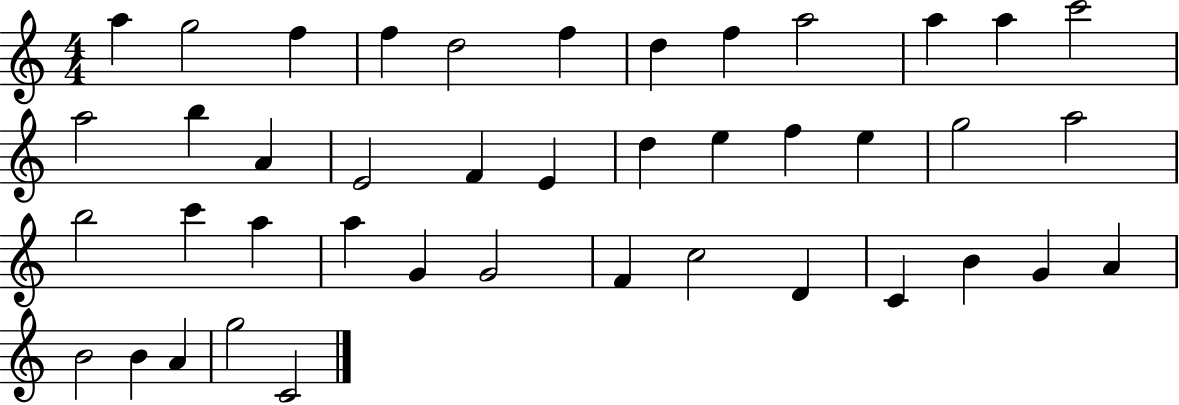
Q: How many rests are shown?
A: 0